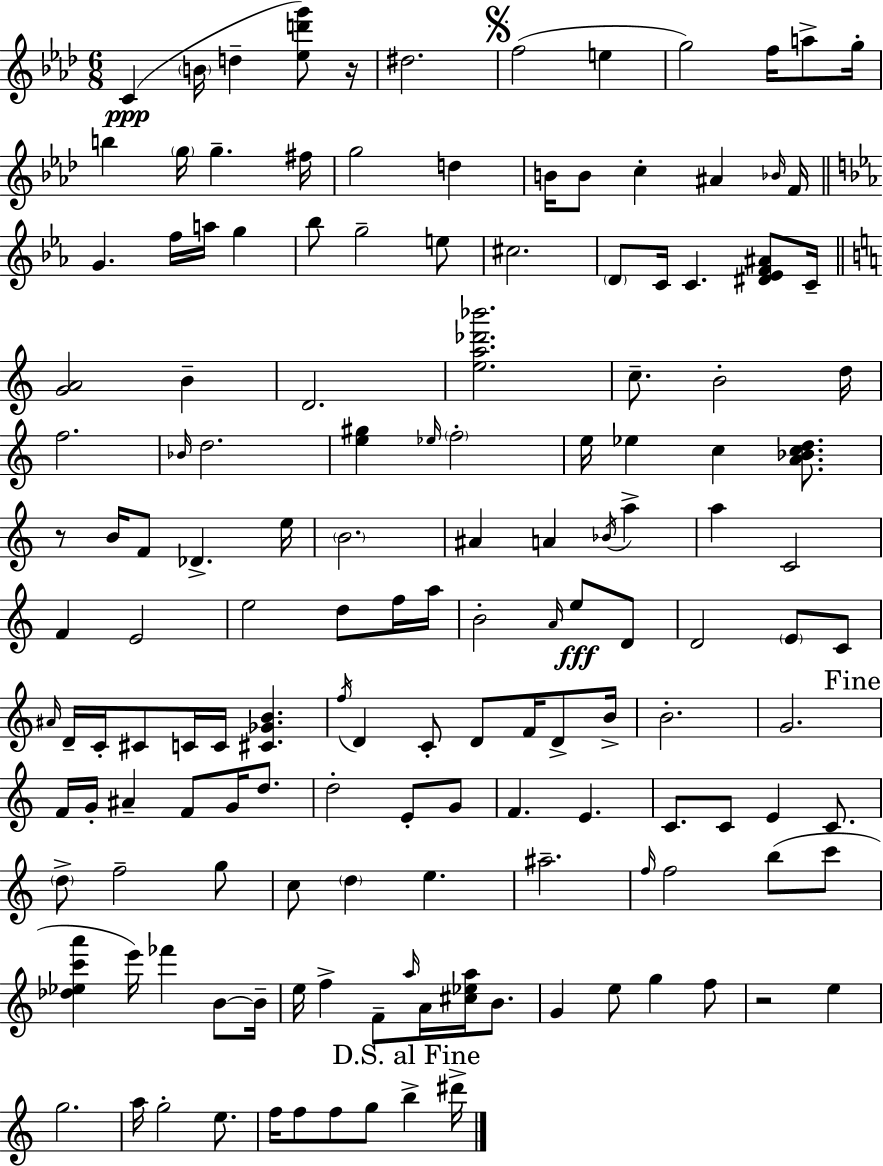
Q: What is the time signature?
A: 6/8